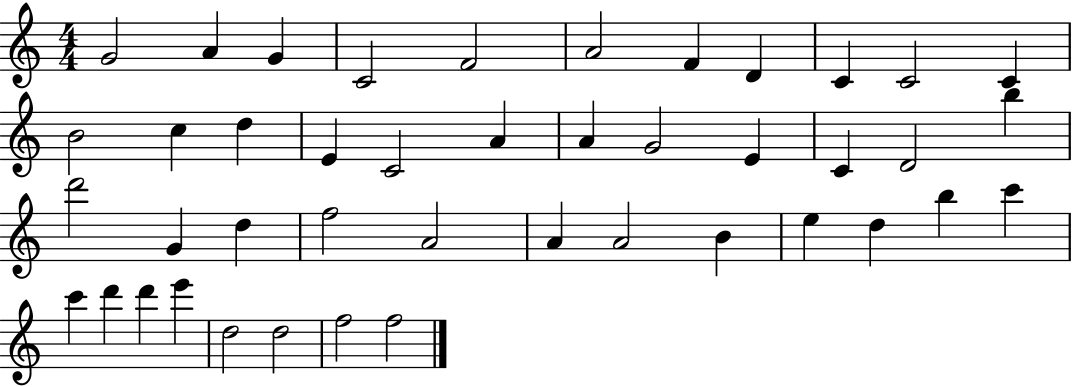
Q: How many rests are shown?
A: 0